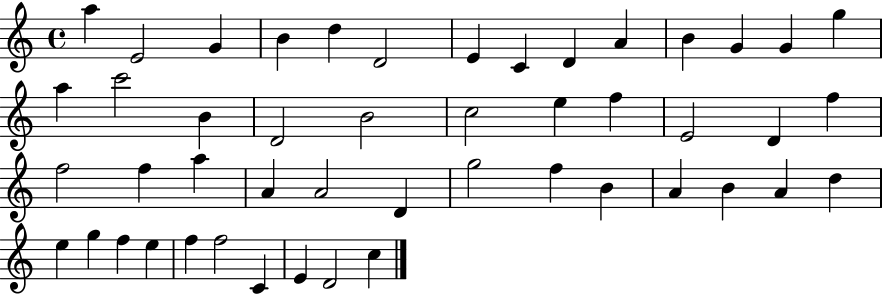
A5/q E4/h G4/q B4/q D5/q D4/h E4/q C4/q D4/q A4/q B4/q G4/q G4/q G5/q A5/q C6/h B4/q D4/h B4/h C5/h E5/q F5/q E4/h D4/q F5/q F5/h F5/q A5/q A4/q A4/h D4/q G5/h F5/q B4/q A4/q B4/q A4/q D5/q E5/q G5/q F5/q E5/q F5/q F5/h C4/q E4/q D4/h C5/q